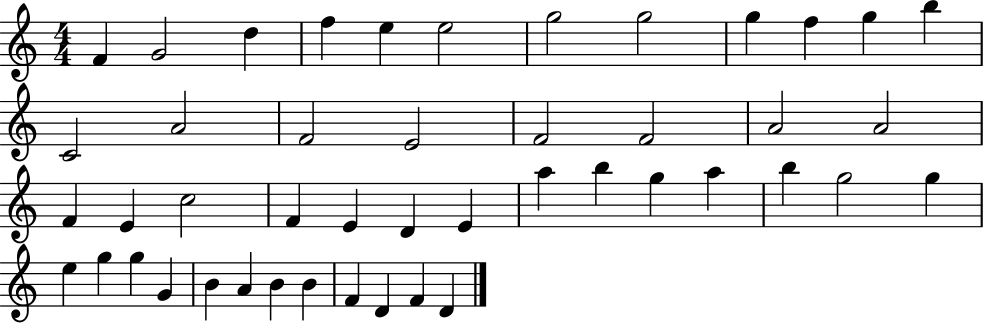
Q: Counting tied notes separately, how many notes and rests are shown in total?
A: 46